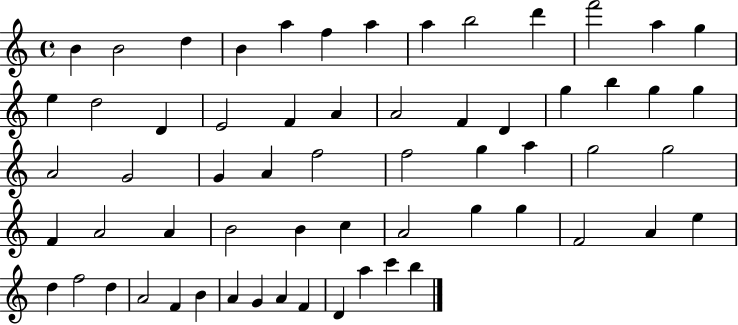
{
  \clef treble
  \time 4/4
  \defaultTimeSignature
  \key c \major
  b'4 b'2 d''4 | b'4 a''4 f''4 a''4 | a''4 b''2 d'''4 | f'''2 a''4 g''4 | \break e''4 d''2 d'4 | e'2 f'4 a'4 | a'2 f'4 d'4 | g''4 b''4 g''4 g''4 | \break a'2 g'2 | g'4 a'4 f''2 | f''2 g''4 a''4 | g''2 g''2 | \break f'4 a'2 a'4 | b'2 b'4 c''4 | a'2 g''4 g''4 | f'2 a'4 e''4 | \break d''4 f''2 d''4 | a'2 f'4 b'4 | a'4 g'4 a'4 f'4 | d'4 a''4 c'''4 b''4 | \break \bar "|."
}